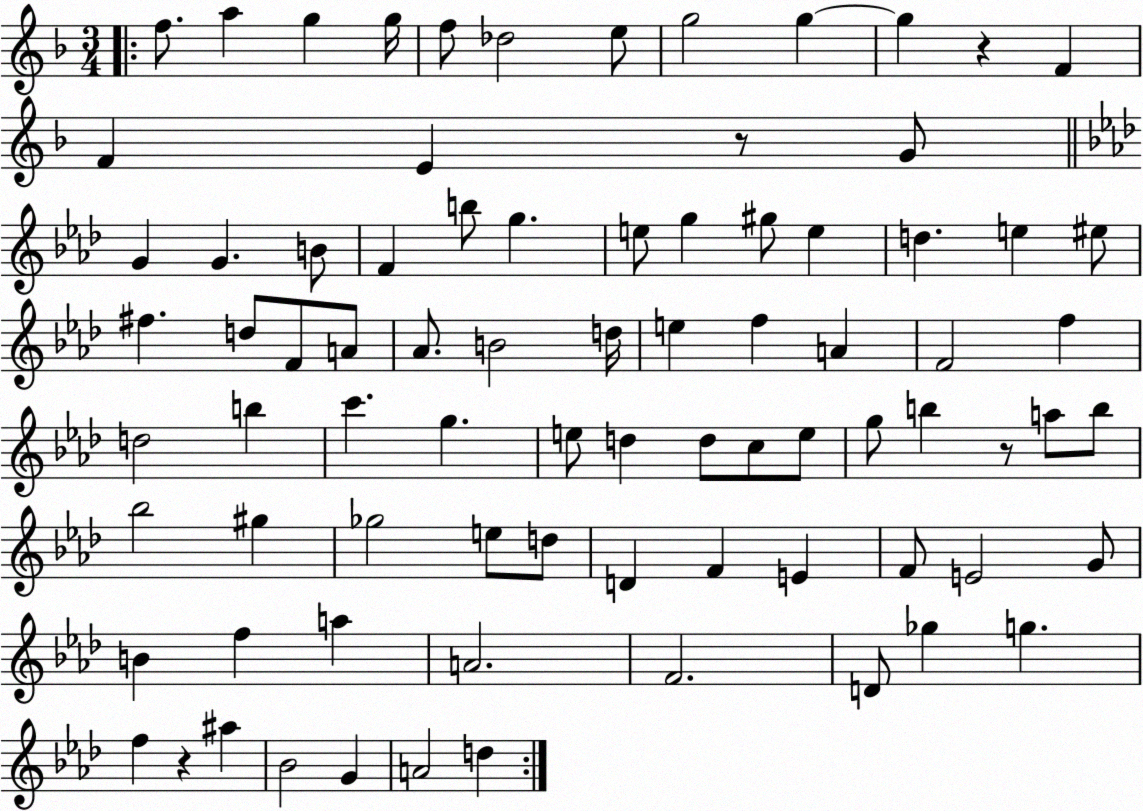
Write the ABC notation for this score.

X:1
T:
M:3/4
L:1/8
K:F
|: f3/2 a2 g2 g/2 | f _d4 e | g4 g2- | g2 z2 F2 |
F2 E2 z G ||
K:Fm
G2 G3 =B | F2 =b g3 | =e g2 ^g =e2 | =d3 =e2 ^e |
^f3 =d =F =A | A3/2 =B4 =d/2 | =e2 f2 =A2 | F4 f2 |
=d4 =b2 | c'3 g3 | =e =d2 =d c =e | g =b2 z =a =b |
b4 ^g2 | _g4 =e =d | =D2 F2 =E2 | F =E4 G |
=B2 f2 =a2 | =A6 | F6 | =D _g2 =g3 |
f2 z2 ^a2 | B4 G2 | =A4 =d2 :|